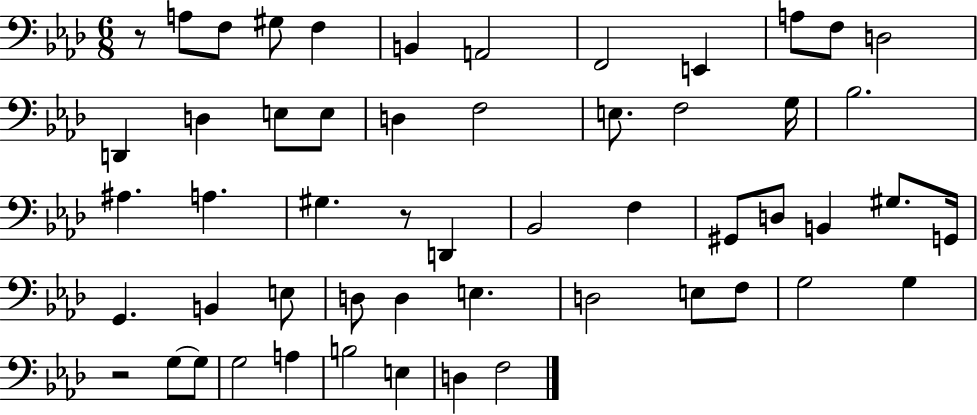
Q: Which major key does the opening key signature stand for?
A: Ab major